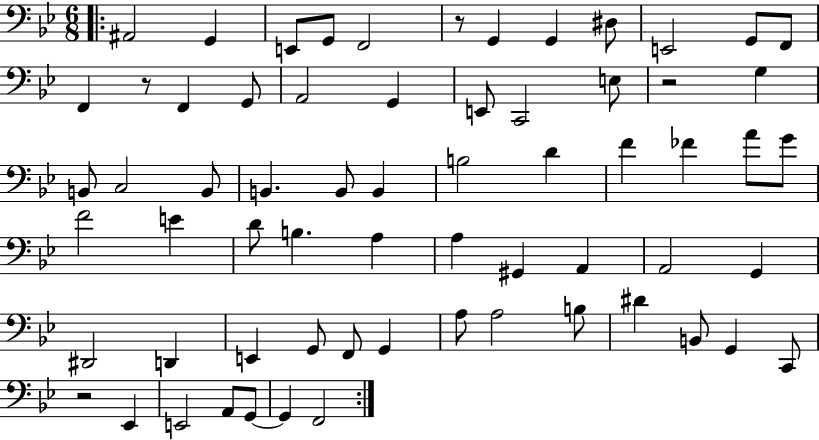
A#2/h G2/q E2/e G2/e F2/h R/e G2/q G2/q D#3/e E2/h G2/e F2/e F2/q R/e F2/q G2/e A2/h G2/q E2/e C2/h E3/e R/h G3/q B2/e C3/h B2/e B2/q. B2/e B2/q B3/h D4/q F4/q Fb4/q A4/e G4/e F4/h E4/q D4/e B3/q. A3/q A3/q G#2/q A2/q A2/h G2/q D#2/h D2/q E2/q G2/e F2/e G2/q A3/e A3/h B3/e D#4/q B2/e G2/q C2/e R/h Eb2/q E2/h A2/e G2/e G2/q F2/h